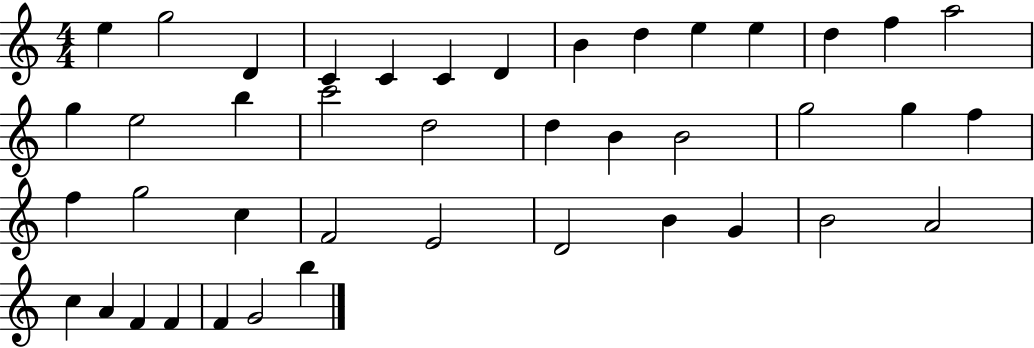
{
  \clef treble
  \numericTimeSignature
  \time 4/4
  \key c \major
  e''4 g''2 d'4 | c'4 c'4 c'4 d'4 | b'4 d''4 e''4 e''4 | d''4 f''4 a''2 | \break g''4 e''2 b''4 | c'''2 d''2 | d''4 b'4 b'2 | g''2 g''4 f''4 | \break f''4 g''2 c''4 | f'2 e'2 | d'2 b'4 g'4 | b'2 a'2 | \break c''4 a'4 f'4 f'4 | f'4 g'2 b''4 | \bar "|."
}